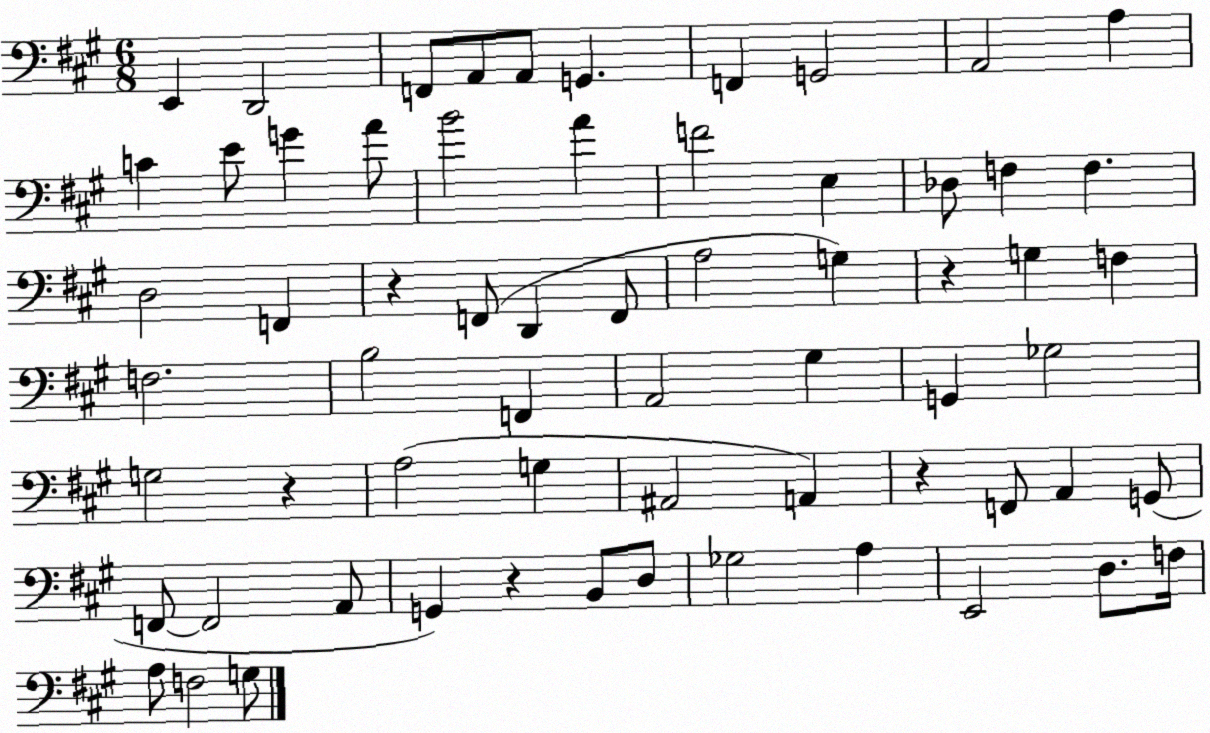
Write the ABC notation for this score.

X:1
T:
M:6/8
L:1/8
K:A clef=bass
E,,2 D,,4 | =F,, A,, A,, =G,,3 | =F,,2 =G,,4 | A,,4 A,2 |
=C2 E =G2 A | B4 A2 | =F4 E,2 | _D, =F,2 =F,3 |
D,4 =F,,2 | z2 (=F,, D,,2 =F,, | A,4 =G,2) | z2 =G,2 =F,2 |
=F,6 | B,4 =F,,2 | A,,4 G,2 | =G,,2 _G,4 |
=G,4 z2 | (A,4 =G,2 | ^A,,4 =A,,2) | z2 =F,, A,,2 (=G,, |
=F,,- =F,,4 A,, | =G,,2) z2 B,, D, | _G,4 A,2 | E,,4 D,3/2 =F,/2 |
A, =F,4 =G, |]